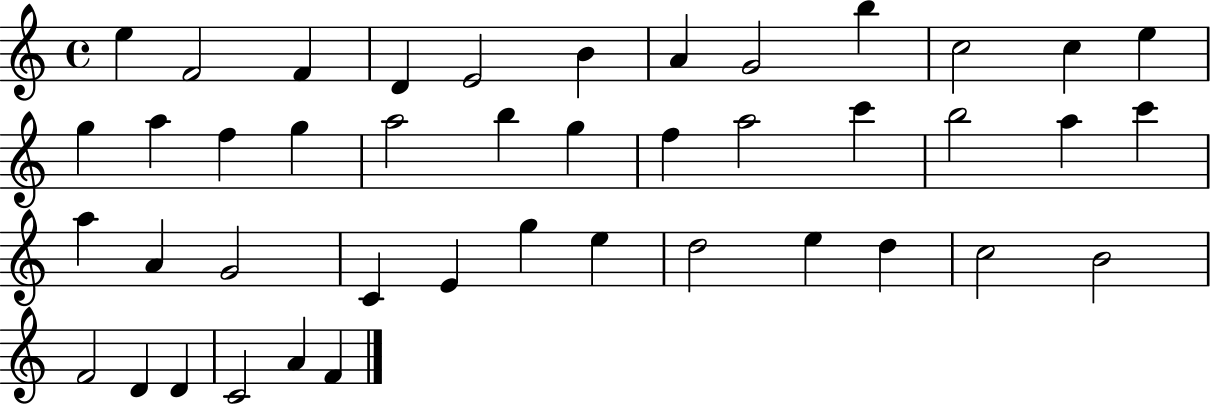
{
  \clef treble
  \time 4/4
  \defaultTimeSignature
  \key c \major
  e''4 f'2 f'4 | d'4 e'2 b'4 | a'4 g'2 b''4 | c''2 c''4 e''4 | \break g''4 a''4 f''4 g''4 | a''2 b''4 g''4 | f''4 a''2 c'''4 | b''2 a''4 c'''4 | \break a''4 a'4 g'2 | c'4 e'4 g''4 e''4 | d''2 e''4 d''4 | c''2 b'2 | \break f'2 d'4 d'4 | c'2 a'4 f'4 | \bar "|."
}